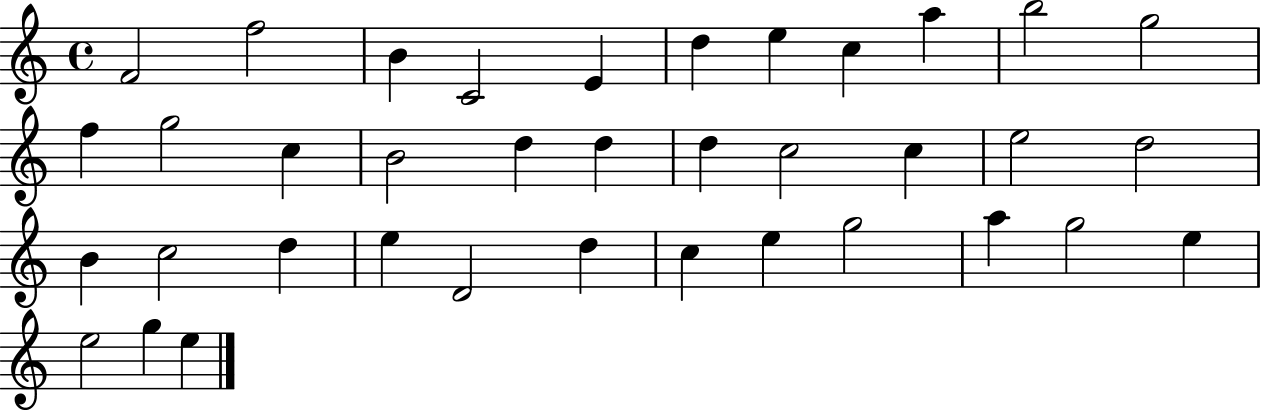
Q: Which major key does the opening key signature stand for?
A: C major